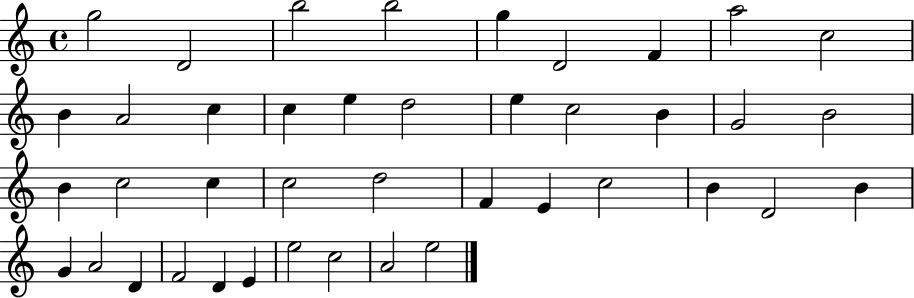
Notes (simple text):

G5/h D4/h B5/h B5/h G5/q D4/h F4/q A5/h C5/h B4/q A4/h C5/q C5/q E5/q D5/h E5/q C5/h B4/q G4/h B4/h B4/q C5/h C5/q C5/h D5/h F4/q E4/q C5/h B4/q D4/h B4/q G4/q A4/h D4/q F4/h D4/q E4/q E5/h C5/h A4/h E5/h